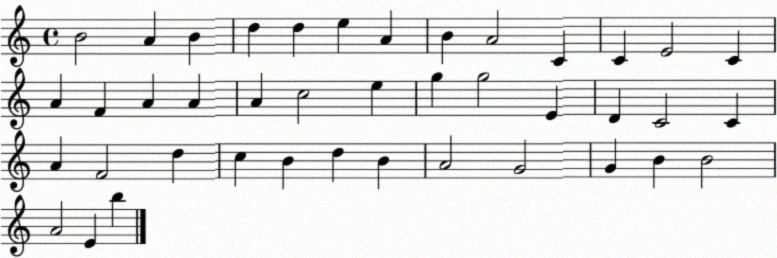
X:1
T:
M:C
L:1/8
K:C
B4 A2 B2 | d2 d2 e2 A2 | B2 A4 C2 | C2 E4 C2 |
A2 F2 A2 A2 | A2 c4 e2 | g2 g4 E2 | D2 C4 C2 |
A2 F4 d2 | c2 B2 d2 B2 | A4 G4 | G2 B2 B4 |
A4 E2 b2 |]